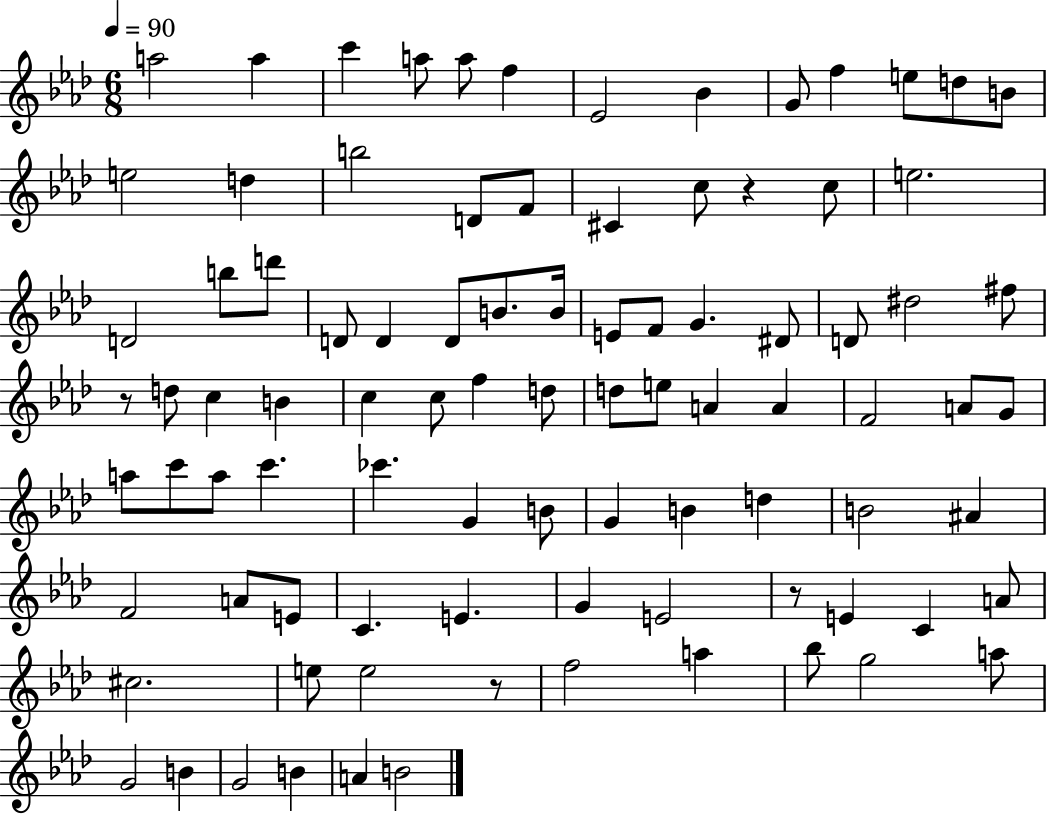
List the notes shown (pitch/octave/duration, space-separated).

A5/h A5/q C6/q A5/e A5/e F5/q Eb4/h Bb4/q G4/e F5/q E5/e D5/e B4/e E5/h D5/q B5/h D4/e F4/e C#4/q C5/e R/q C5/e E5/h. D4/h B5/e D6/e D4/e D4/q D4/e B4/e. B4/s E4/e F4/e G4/q. D#4/e D4/e D#5/h F#5/e R/e D5/e C5/q B4/q C5/q C5/e F5/q D5/e D5/e E5/e A4/q A4/q F4/h A4/e G4/e A5/e C6/e A5/e C6/q. Cb6/q. G4/q B4/e G4/q B4/q D5/q B4/h A#4/q F4/h A4/e E4/e C4/q. E4/q. G4/q E4/h R/e E4/q C4/q A4/e C#5/h. E5/e E5/h R/e F5/h A5/q Bb5/e G5/h A5/e G4/h B4/q G4/h B4/q A4/q B4/h